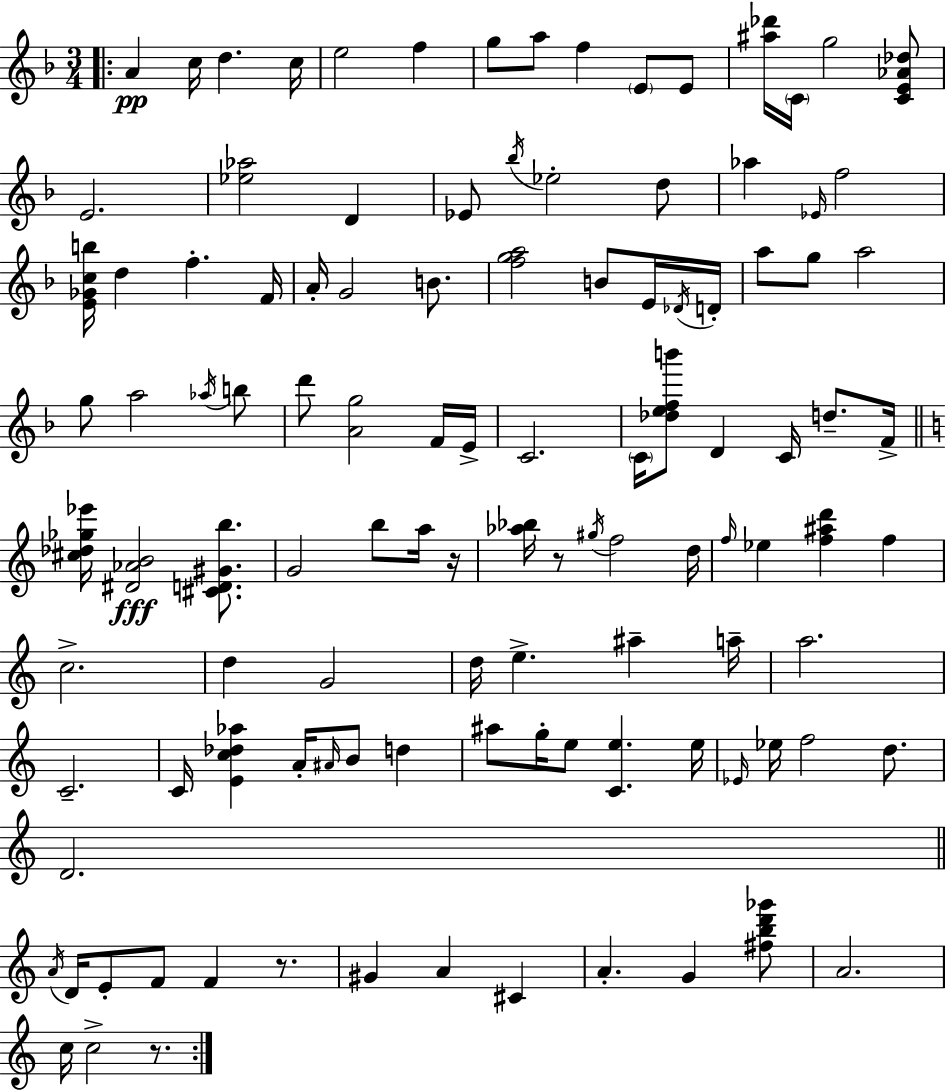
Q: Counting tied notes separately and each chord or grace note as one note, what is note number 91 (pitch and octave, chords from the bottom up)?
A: Eb5